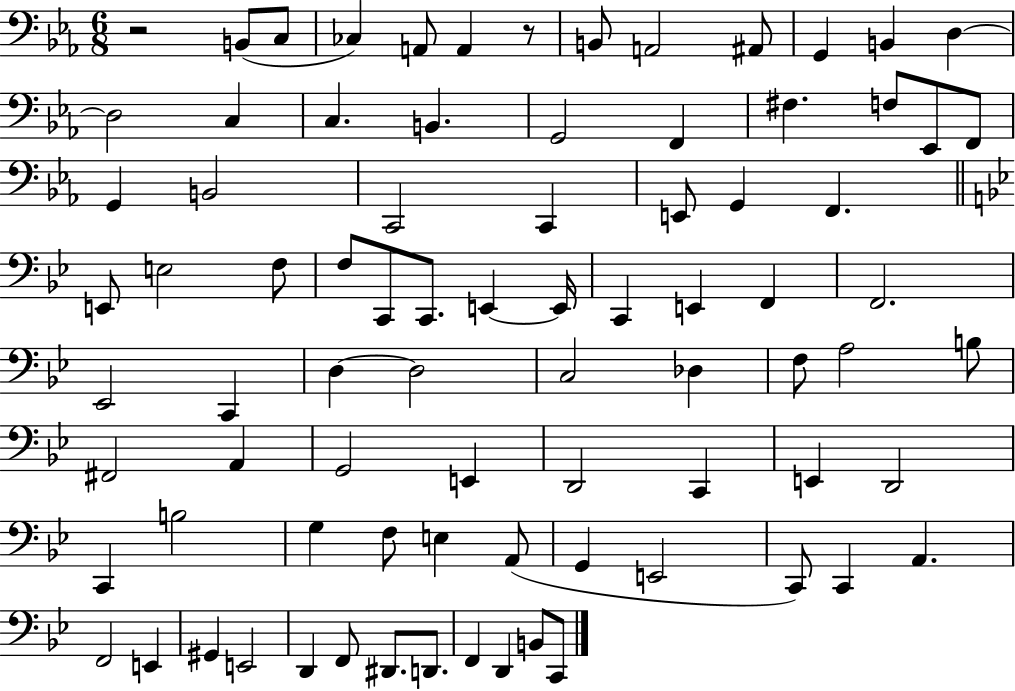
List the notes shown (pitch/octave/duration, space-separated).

R/h B2/e C3/e Cb3/q A2/e A2/q R/e B2/e A2/h A#2/e G2/q B2/q D3/q D3/h C3/q C3/q. B2/q. G2/h F2/q F#3/q. F3/e Eb2/e F2/e G2/q B2/h C2/h C2/q E2/e G2/q F2/q. E2/e E3/h F3/e F3/e C2/e C2/e. E2/q E2/s C2/q E2/q F2/q F2/h. Eb2/h C2/q D3/q D3/h C3/h Db3/q F3/e A3/h B3/e F#2/h A2/q G2/h E2/q D2/h C2/q E2/q D2/h C2/q B3/h G3/q F3/e E3/q A2/e G2/q E2/h C2/e C2/q A2/q. F2/h E2/q G#2/q E2/h D2/q F2/e D#2/e. D2/e. F2/q D2/q B2/e C2/e